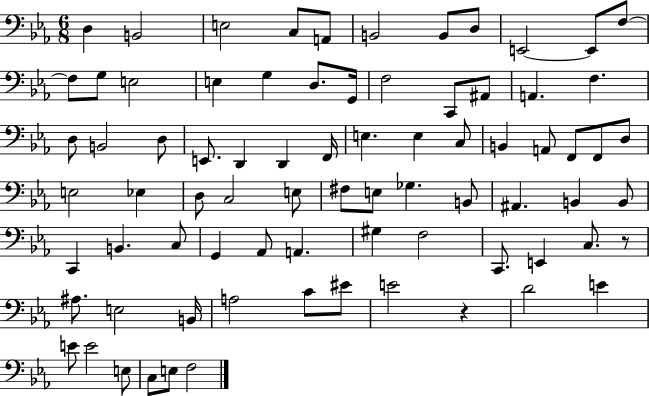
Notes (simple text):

D3/q B2/h E3/h C3/e A2/e B2/h B2/e D3/e E2/h E2/e F3/e F3/e G3/e E3/h E3/q G3/q D3/e. G2/s F3/h C2/e A#2/e A2/q. F3/q. D3/e B2/h D3/e E2/e. D2/q D2/q F2/s E3/q. E3/q C3/e B2/q A2/e F2/e F2/e D3/e E3/h Eb3/q D3/e C3/h E3/e F#3/e E3/e Gb3/q. B2/e A#2/q. B2/q B2/e C2/q B2/q. C3/e G2/q Ab2/e A2/q. G#3/q F3/h C2/e. E2/q C3/e. R/e A#3/e. E3/h B2/s A3/h C4/e E#4/e E4/h R/q D4/h E4/q E4/e E4/h E3/e C3/e E3/e F3/h